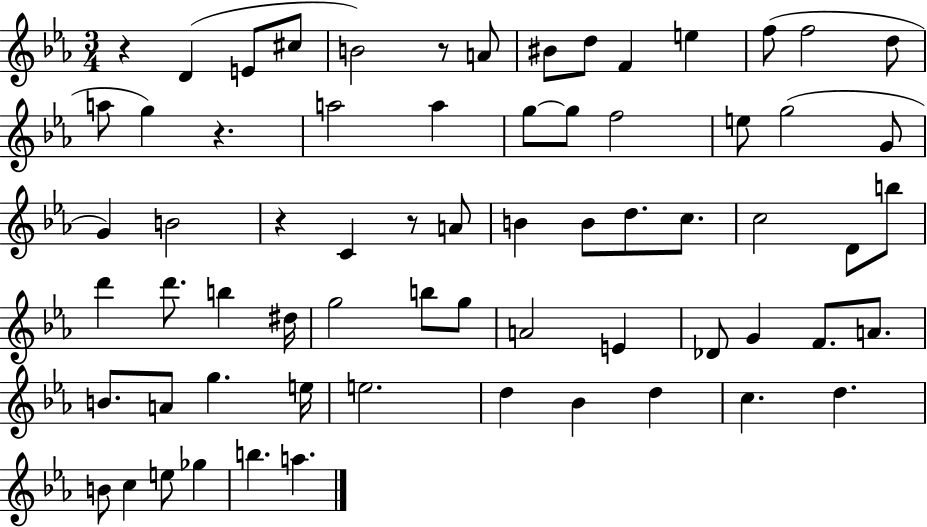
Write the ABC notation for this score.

X:1
T:
M:3/4
L:1/8
K:Eb
z2 (D2 =E ^c | =B4) z =A | ^B d F2 =e2 | (f f4 d |
=a g2) z3 | =a4 =a2 | g- g f4 | =e (g4 G |
G2) =B4 | z2 C2 z =A | =B2 =B d3/2 c3/2 | c4 D =b |
d'2 d'3/2 =b2 ^d/2 | g4 =b g | =A4 =E2 | _D G2 F3/2 =A3/2 |
=B3/2 =A g3 =e/2 | =e6 | d2 B2 d2 | c3 d3 |
=B c2 =e _g2 | =b3 =a3 |]